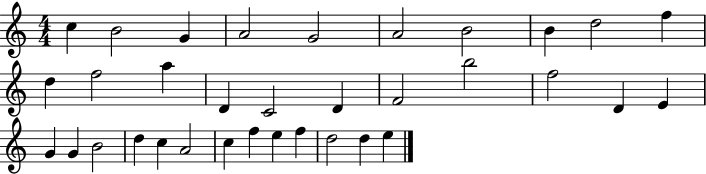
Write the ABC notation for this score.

X:1
T:
M:4/4
L:1/8
K:C
c2 B4 G2 | A4 G4 | A4 B4 | B2 d4 f2 |
d2 f4 a2 | D2 C4 D2 | F4 b4 | f4 D2 E2 |
G2 G2 B4 | d2 c2 A4 | c2 f2 e2 f2 | d4 d2 e2 |]